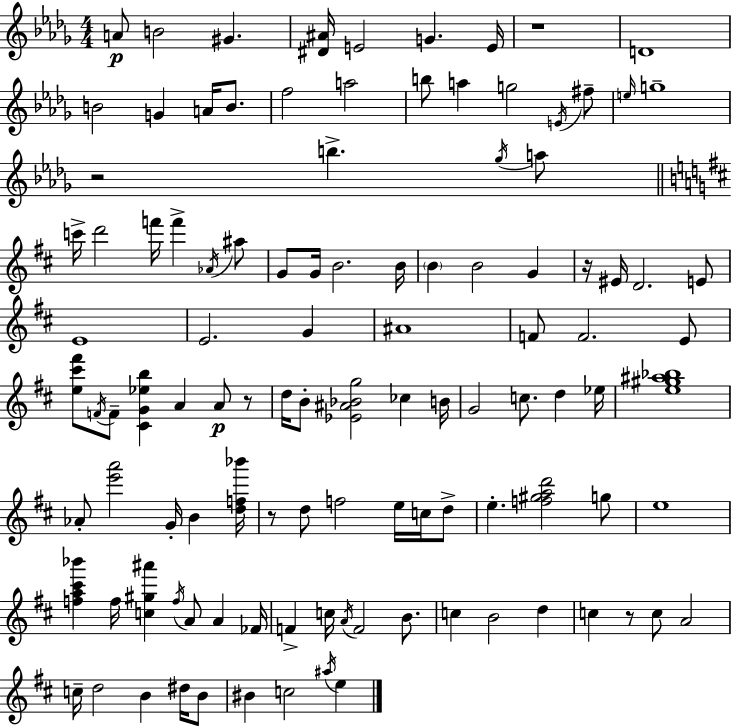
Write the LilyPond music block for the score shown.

{
  \clef treble
  \numericTimeSignature
  \time 4/4
  \key bes \minor
  a'8\p b'2 gis'4. | <dis' ais'>16 e'2 g'4. e'16 | r1 | d'1 | \break b'2 g'4 a'16 b'8. | f''2 a''2 | b''8 a''4 g''2 \acciaccatura { e'16 } fis''8-- | \grace { e''16 } g''1-- | \break r2 b''4.-> \acciaccatura { ges''16 } a''8 | \bar "||" \break \key d \major c'''16-> d'''2 f'''16 f'''4-> \acciaccatura { aes'16 } ais''8 | g'8 g'16 b'2. b'16 | \parenthesize b'4 b'2 g'4 | r16 eis'16 d'2. e'8 | \break e'1 | e'2. g'4 | ais'1 | f'8 f'2. e'8 | \break <e'' cis''' fis'''>8 \acciaccatura { f'16 } f'8-- <cis' g' ees'' b''>4 a'4 a'8\p r8 | d''16 b'8-. <ees' ais' bes' g''>2 ces''4 b'16 | g'2 c''8. d''4 ees''16 | <e'' gis'' ais'' bes''>1 | \break aes'8-. <e''' a'''>2 g'16-. b'4 <d'' f'' bes'''>16 | r8 d''8 f''2 e''16 c''16 d''8-> | e''4.-. <f'' gis'' a'' d'''>2 g''8 | e''1 | \break <f'' a'' cis''' bes'''>4 f''16 <c'' gis'' ais'''>4 \acciaccatura { f''16 } a'8 a'4 fes'16 | f'4-> c''16 \acciaccatura { a'16 } f'2 b'8. | c''4 b'2 d''4 | c''4 r8 c''8 a'2 | \break c''16-- d''2 b'4 dis''16 b'8 | bis'4 c''2 \acciaccatura { ais''16 } e''4 | \bar "|."
}